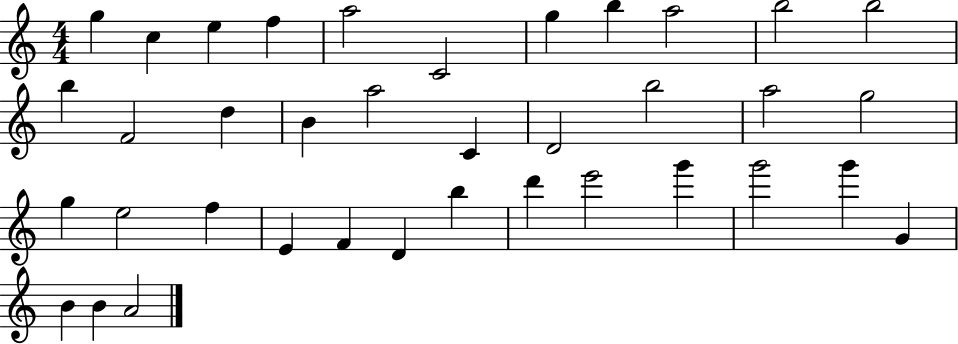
{
  \clef treble
  \numericTimeSignature
  \time 4/4
  \key c \major
  g''4 c''4 e''4 f''4 | a''2 c'2 | g''4 b''4 a''2 | b''2 b''2 | \break b''4 f'2 d''4 | b'4 a''2 c'4 | d'2 b''2 | a''2 g''2 | \break g''4 e''2 f''4 | e'4 f'4 d'4 b''4 | d'''4 e'''2 g'''4 | g'''2 g'''4 g'4 | \break b'4 b'4 a'2 | \bar "|."
}